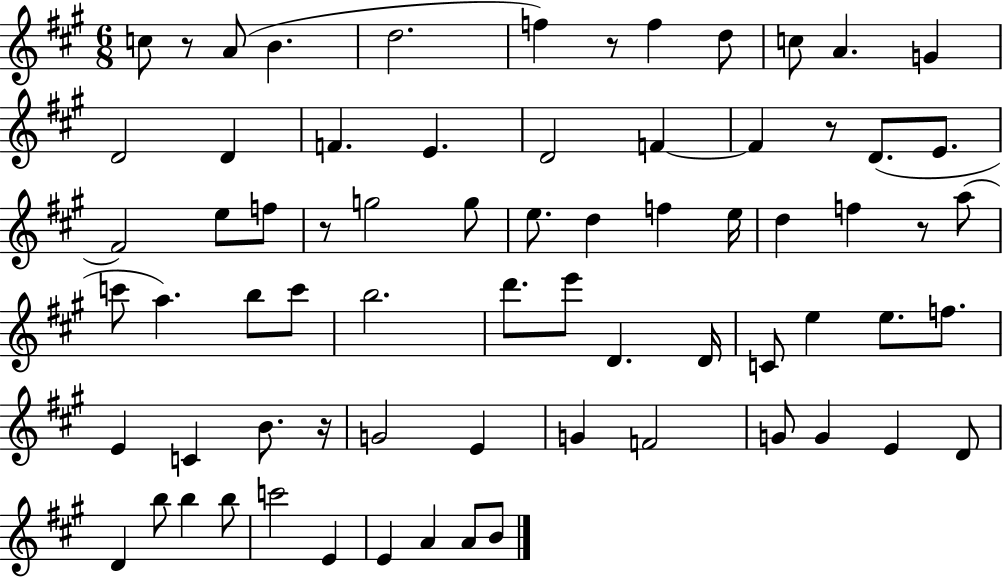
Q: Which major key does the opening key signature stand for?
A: A major